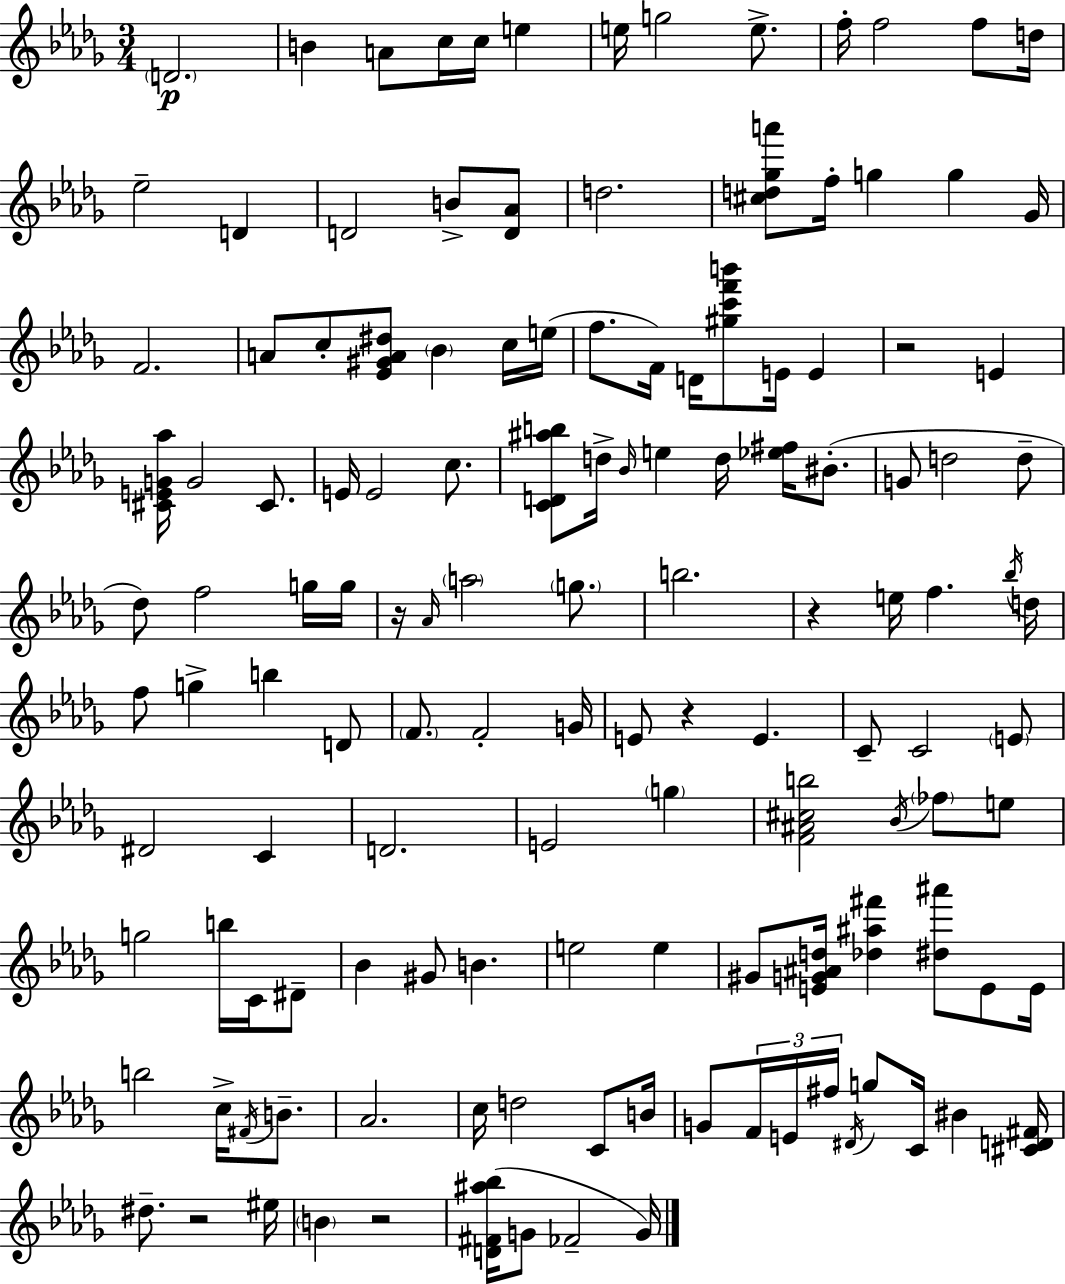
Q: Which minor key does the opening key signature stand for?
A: Bb minor